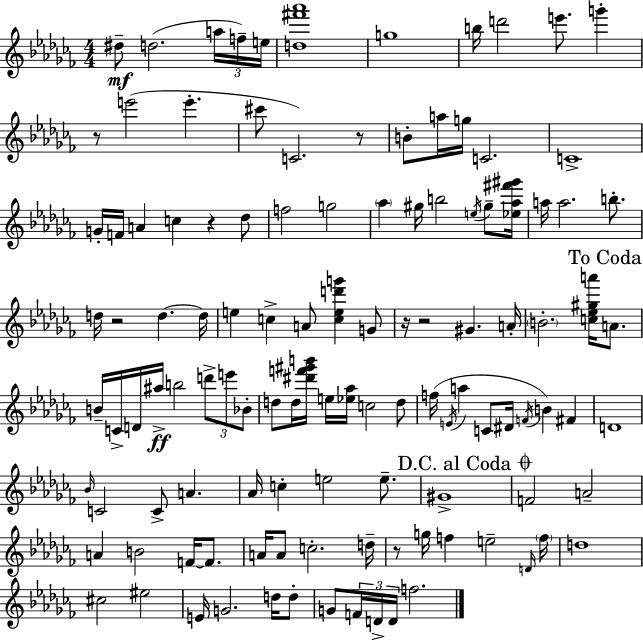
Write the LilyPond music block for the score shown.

{
  \clef treble
  \numericTimeSignature
  \time 4/4
  \key aes \minor
  dis''8--\mf d''2.( \tuplet 3/2 { a''16 f''16--) e''16 } | <d'' fis''' aes'''>1 | g''1 | b''16 d'''2 e'''8. g'''4-. | \break r8 e'''2( e'''4.-. | cis'''8 c'2.) r8 | b'8-. a''16 g''16 c'2. | c'1-> | \break g'16-. f'16 a'4 c''4 r4 des''8 | f''2 g''2 | \parenthesize aes''4 gis''16 b''2 \acciaccatura { e''16 } gis''8-- <ees'' aes'' fis''' gis'''>16 | a''16 a''2. b''8.-. | \break d''16 r2 d''4.~ d''16 | e''4 c''4-> a'8 <c'' e'' d''' g'''>4 g'8 | r16 r2 gis'4. a'16-. | \parenthesize b'2.-. <c'' ees'' gis'' a'''>16 a'8. | \break \once \override Score.RehearsalMark.break-visibility = #begin-of-line-invisible \once \override Score.RehearsalMark.self-alignment-X = #RIGHT \mark "To Coda" b'16-- c'16-> d'16 ais''16->\ff b''2 \tuplet 3/2 { d'''8-> e'''8 bes'8-. } | d''8 d''16 <dis''' f''' gis''' b'''>16 e''16 <ees'' aes''>16 c''2 d''8 | f''16( \acciaccatura { e'16 } a''4 c'8 dis'16 \acciaccatura { f'16 }) b'4 fis'4 | d'1 | \break \grace { bes'16 } c'2 c'8-> a'4. | aes'16 c''4-. e''2 e''8.-- | gis'1-> | \once \override Score.RehearsalMark.break-visibility = #begin-of-line-invisible \once \override Score.RehearsalMark.self-alignment-X = #RIGHT \mark "D.C. al Coda" <>^\markup { \musicglyph "scripts.coda" } f'2 a'2-- | \break a'4 b'2 f'16~ f'8. | a'16 a'8 c''2.-. d''16-- | r8 g''16 f''4 e''2-- \grace { d'16 } \parenthesize f''16 | d''1 | \break cis''2 eis''2 | e'16 g'2. d''16 d''8-. | g'8 \tuplet 3/2 { f'16 d'16-> d'16 } f''2. | \bar "|."
}